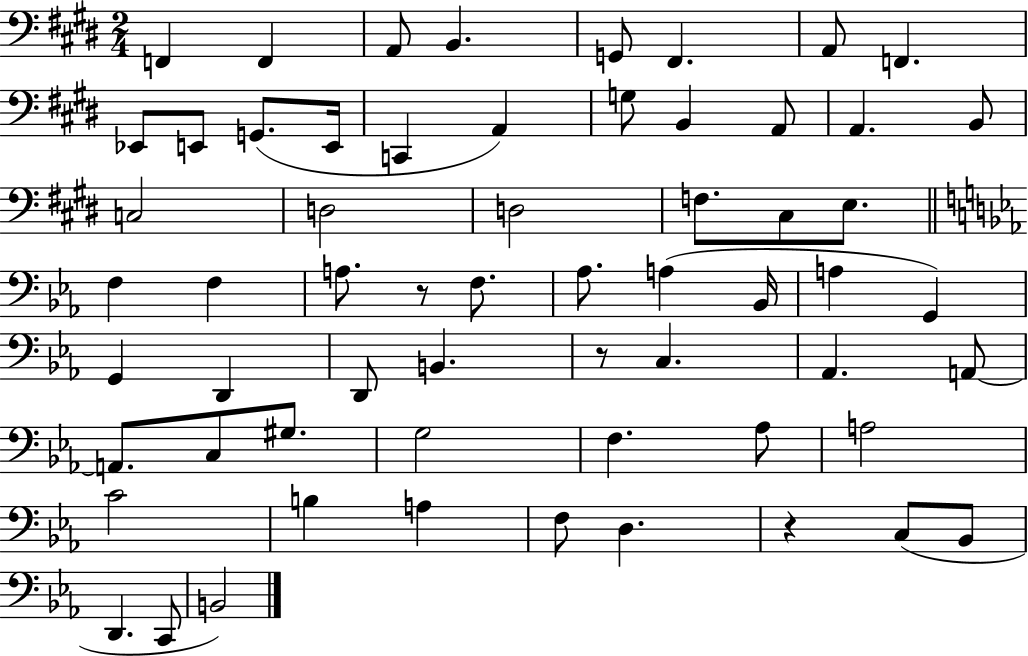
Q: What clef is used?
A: bass